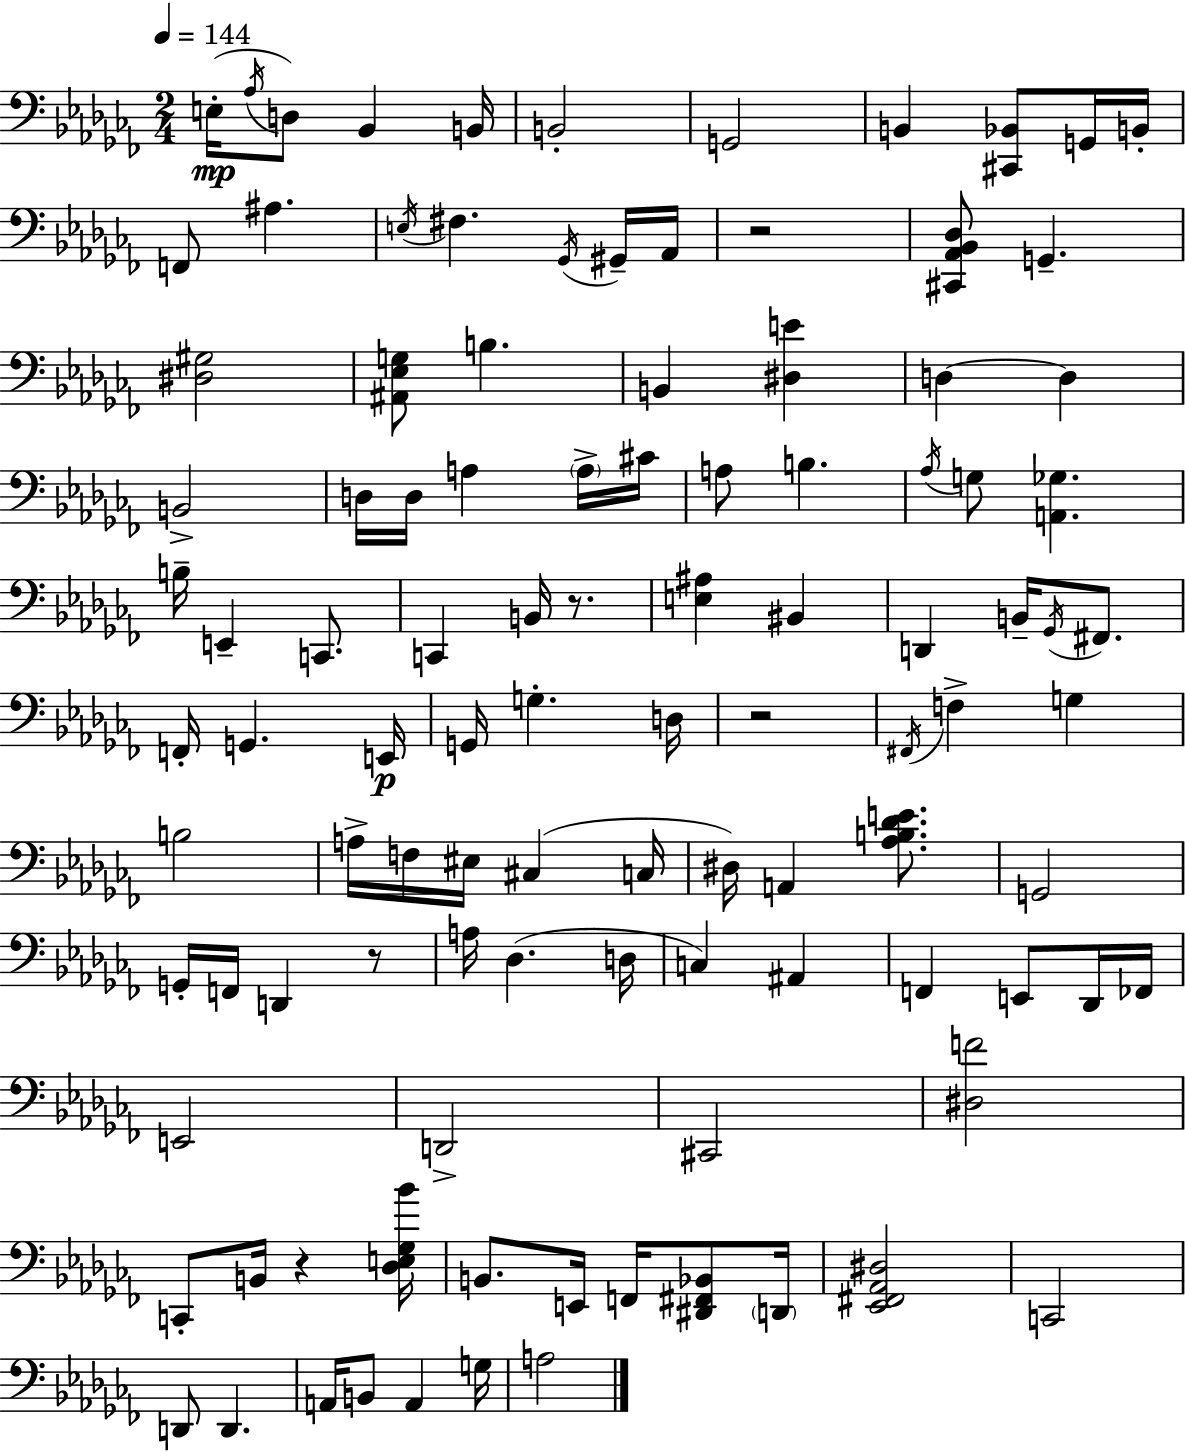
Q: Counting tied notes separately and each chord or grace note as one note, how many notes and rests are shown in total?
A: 106